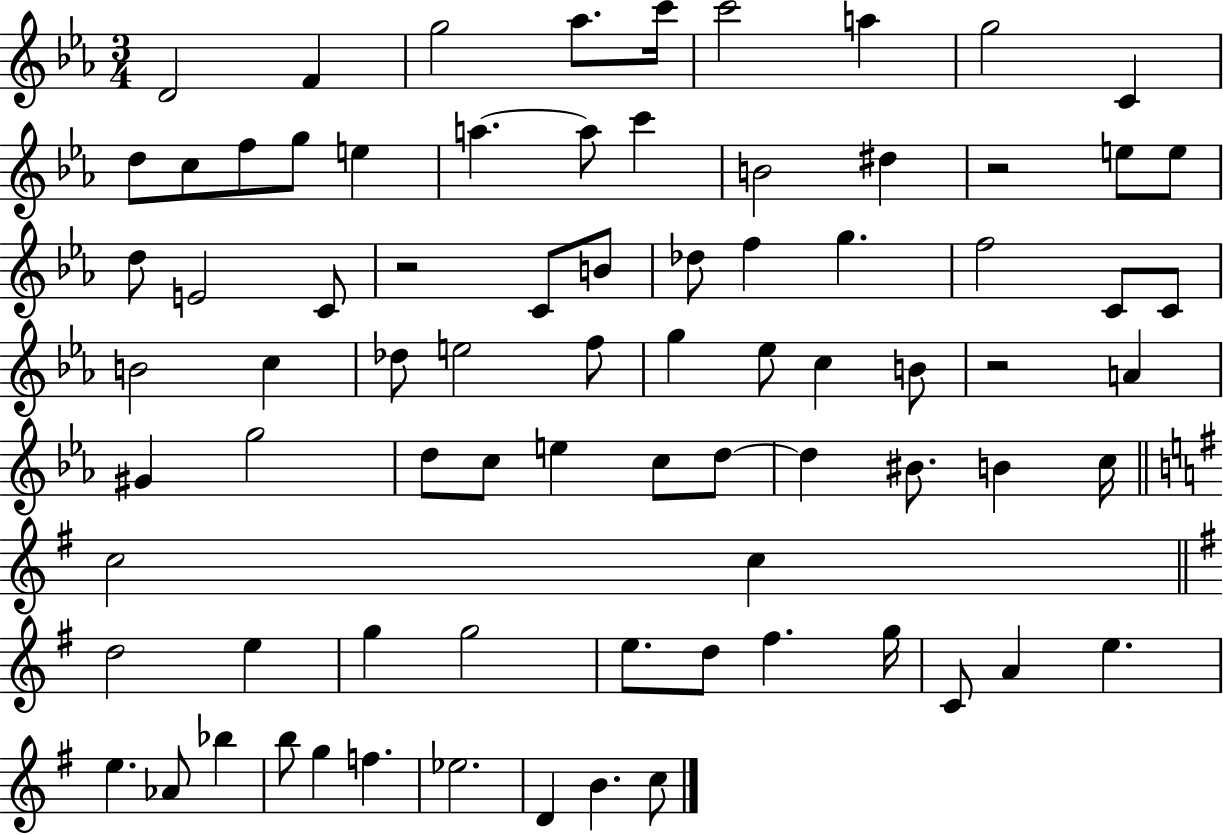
D4/h F4/q G5/h Ab5/e. C6/s C6/h A5/q G5/h C4/q D5/e C5/e F5/e G5/e E5/q A5/q. A5/e C6/q B4/h D#5/q R/h E5/e E5/e D5/e E4/h C4/e R/h C4/e B4/e Db5/e F5/q G5/q. F5/h C4/e C4/e B4/h C5/q Db5/e E5/h F5/e G5/q Eb5/e C5/q B4/e R/h A4/q G#4/q G5/h D5/e C5/e E5/q C5/e D5/e D5/q B#4/e. B4/q C5/s C5/h C5/q D5/h E5/q G5/q G5/h E5/e. D5/e F#5/q. G5/s C4/e A4/q E5/q. E5/q. Ab4/e Bb5/q B5/e G5/q F5/q. Eb5/h. D4/q B4/q. C5/e